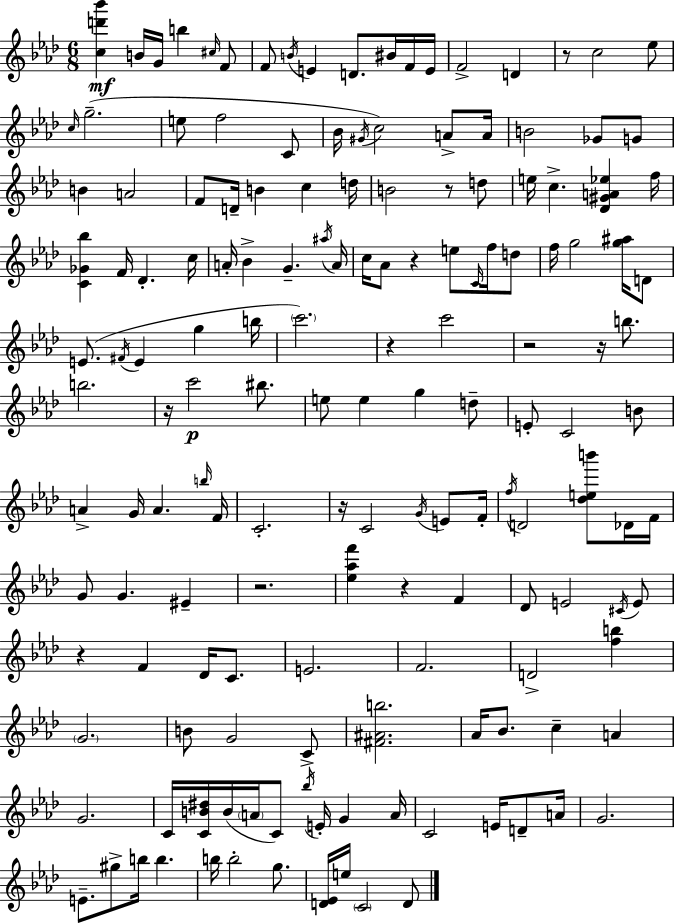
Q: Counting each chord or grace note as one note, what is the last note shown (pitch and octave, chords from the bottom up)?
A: D4